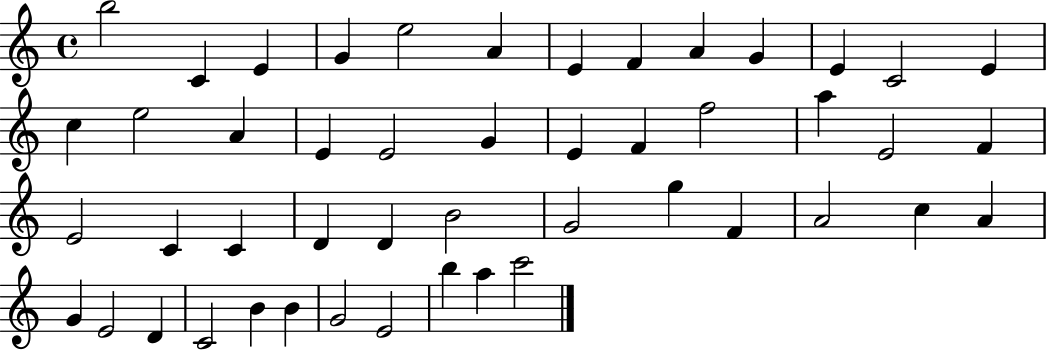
X:1
T:
M:C
L:1/8
K:C
b4 C2 E2 | G2 e4 A2 | E2 F2 A2 G2 | E2 C4 E2 |
c2 e4 A2 | E2 E4 G2 | E2 F2 f4 | a2 E4 F2 |
E4 C2 C2 | D2 D2 B4 | G4 g2 F2 | A4 c2 A2 |
G2 E4 D2 | C4 B2 B2 | G4 E4 | b2 a2 c'4 |]